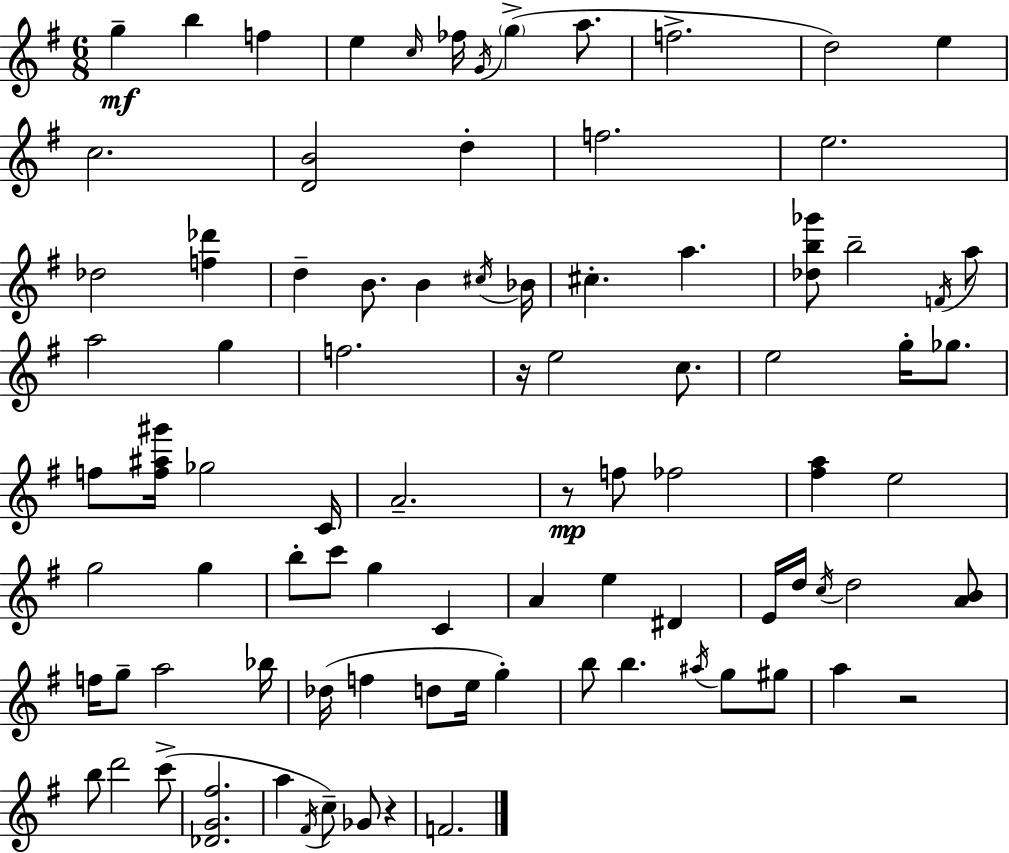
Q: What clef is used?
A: treble